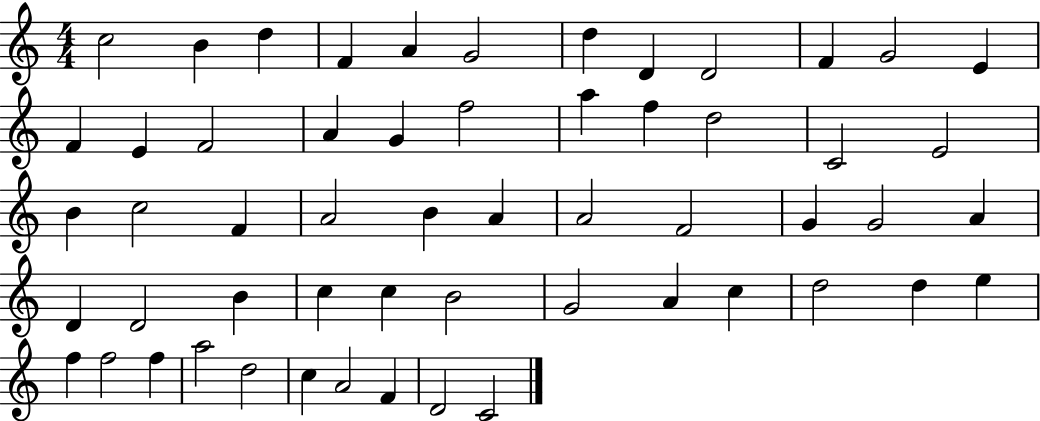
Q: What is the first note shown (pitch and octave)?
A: C5